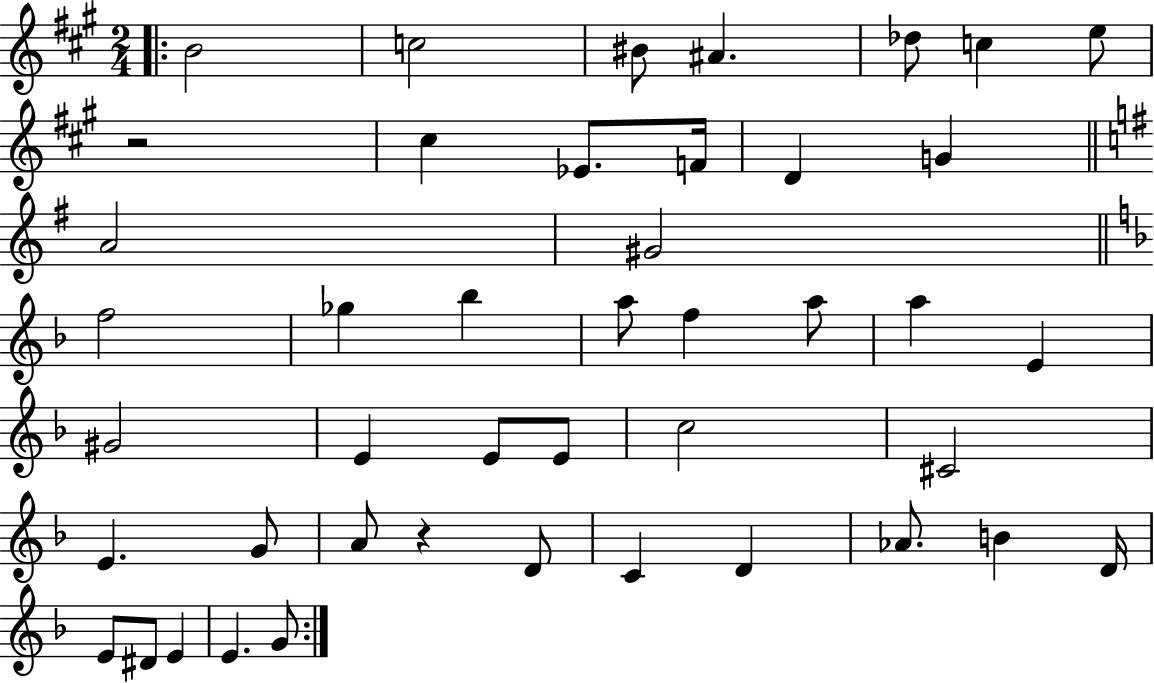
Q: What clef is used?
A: treble